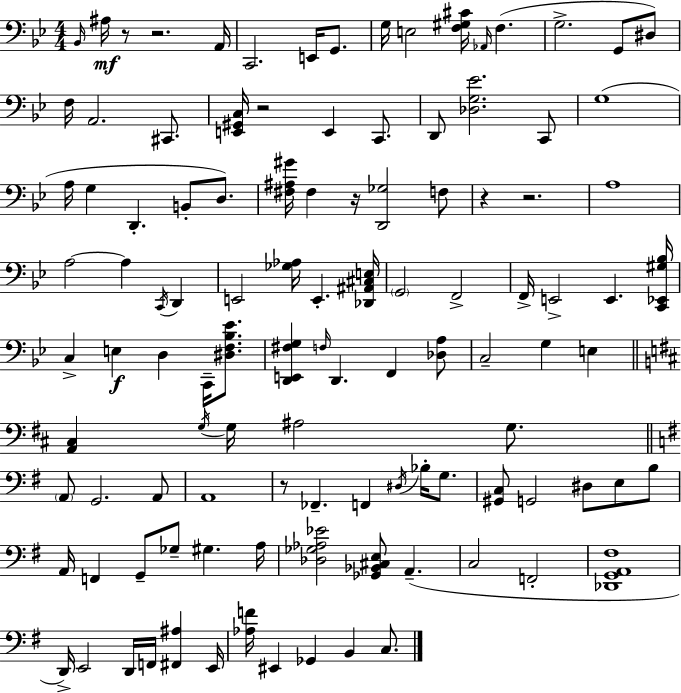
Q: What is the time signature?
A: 4/4